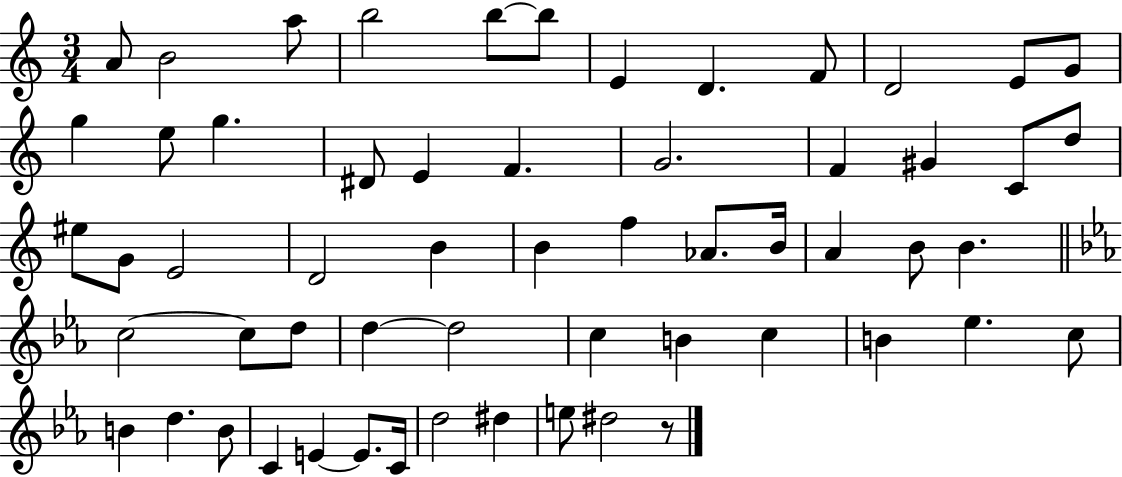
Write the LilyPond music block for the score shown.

{
  \clef treble
  \numericTimeSignature
  \time 3/4
  \key c \major
  a'8 b'2 a''8 | b''2 b''8~ b''8 | e'4 d'4. f'8 | d'2 e'8 g'8 | \break g''4 e''8 g''4. | dis'8 e'4 f'4. | g'2. | f'4 gis'4 c'8 d''8 | \break eis''8 g'8 e'2 | d'2 b'4 | b'4 f''4 aes'8. b'16 | a'4 b'8 b'4. | \break \bar "||" \break \key ees \major c''2~ c''8 d''8 | d''4~ d''2 | c''4 b'4 c''4 | b'4 ees''4. c''8 | \break b'4 d''4. b'8 | c'4 e'4~ e'8. c'16 | d''2 dis''4 | e''8 dis''2 r8 | \break \bar "|."
}